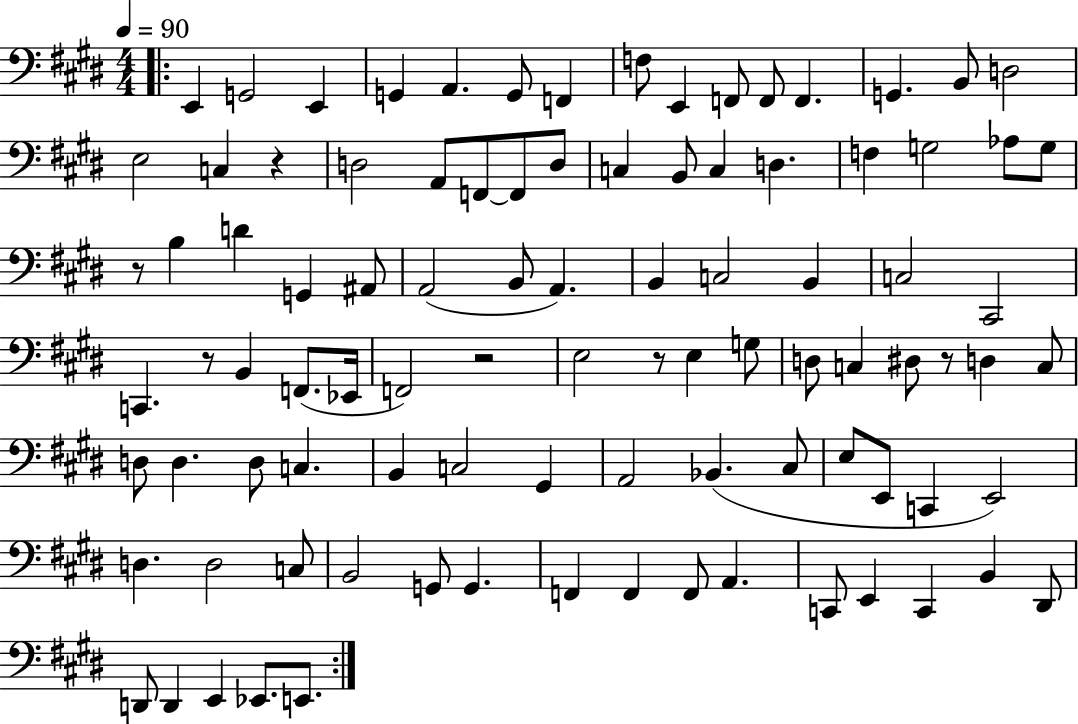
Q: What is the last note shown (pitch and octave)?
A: E2